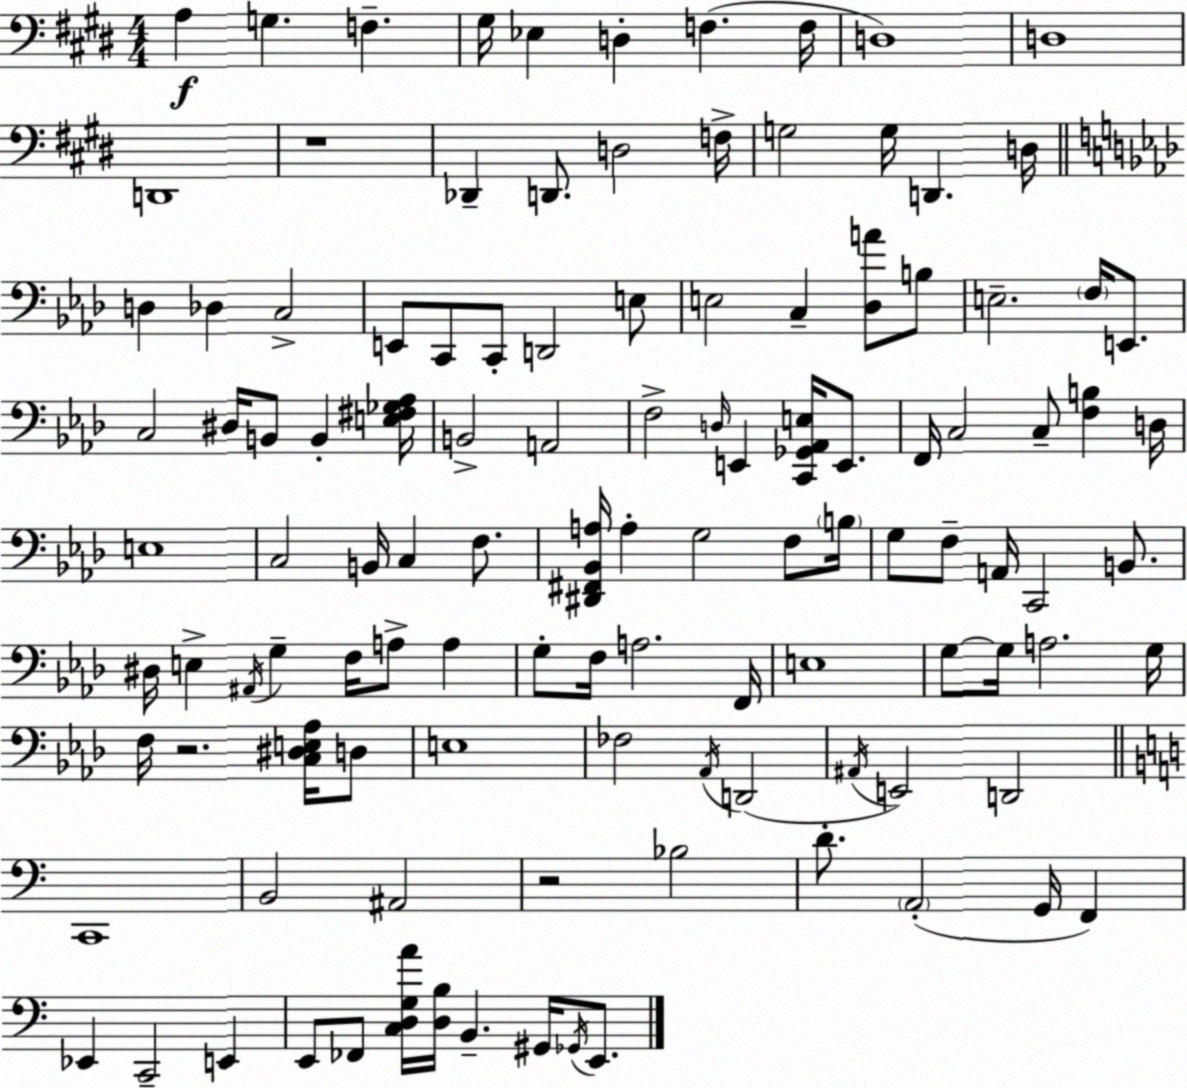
X:1
T:
M:4/4
L:1/8
K:E clef=bass
!f!A,2 =G,3 !tenuto!=F,3 | G,/2 _E,2 .=D,2 (=F,3 =F,/2 | =D,8) | =D,8 |
=D,,8 | z8 | !tenuto!_D,,2 =D,,3/2 =D,4 !accent!=F,/2 | =G,4 =G,/2 =D,,3 =D,/2 ||
K:Ab clef=bass
=D,2 _D,2 !accent!C,4 | =E,, C,, .C,, =D,,4 =E, | =E,4 !tenuto!C,2 [D,=A] =B, | !tenuto!=E,6 F,/2 =E,,3/2 |
C,4 ^D,/2 =B,, .=B,,2 [=E,^F,_G,A,]/2 | !accent!=B,,4 =A,,4 | !accent!F,4 {=D,/2} =E,,2 [C,,_G,,A,,=E,]/2 =E,,3/2 | F,,/2 C,4 !tenuto!C, [F,=B,]2 =D,/2 |
=E,8 | C,4 =B,,/2 C,2 F,3/2 | [^D,,^F,,B,,=A,]/2 .=A,2 G,4 =F, =B,/2 | G, !tenuto!F, =A,,/2 C,,4 =B,,3/2 |
^D,/2 !accent!=E,2 {/^A,,/2} !tenuto!G,2 F,/2 !accent!=A, =A,2 | .G, F,/2 =A,6 F,,/2 | =E,8 | G,- G,/2 =A,6 G,/2 |
F,/2 z6 [C,^D,=E,A,]/2 =D, | =E,8 | _F,4 {/A,,/2} (=D,,4 | {/^A,,/2} =E,,4) =D,,4 ||
K:Am clef=bass
C,,8 | B,,4 ^A,,4 | z4 _B,4 | .D3/2 (.A,,4 G,,/2 F,,2) |
_E,,2 !tenuto!C,,4 =E,,2 | E,, _F,, [C,D,G,A]/2 [D,B,]/2 !tenuto!B,,3 ^G,,/2 {/_G,,/2} E,,3/2 |]